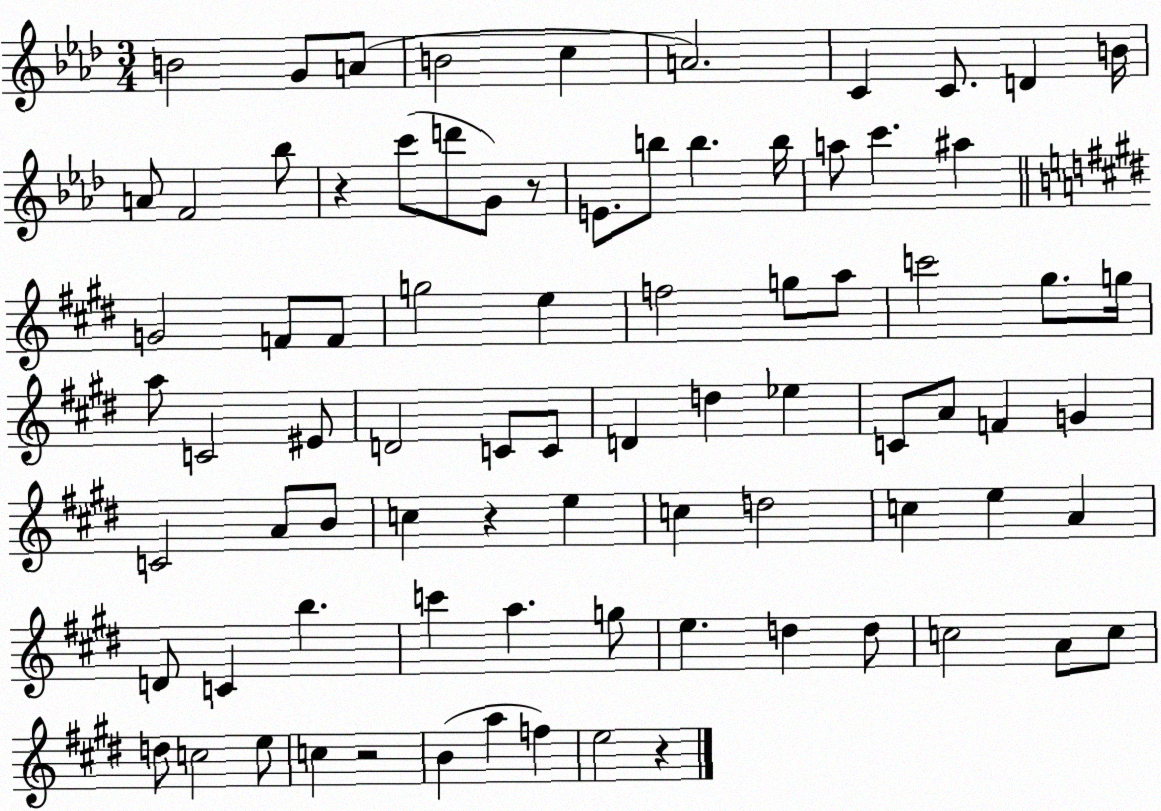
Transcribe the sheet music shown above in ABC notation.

X:1
T:
M:3/4
L:1/8
K:Ab
=B4 G (=A | =B4 c2 | =A6) | C2 C3/2 =D2 =B/2 |
=A F4 b | z2 (c' =d' G) z | =E3/2 =b =b3 =b/2 | =a c'3 ^a2 ||
K:E
=G4 =F =F | =g4 e2 | =f4 =g a | =c'4 g3/2 =g/2 |
a =C4 ^E | =D4 =C =C | =D2 =d2 _e2 | =C A =F2 =G2 |
=C4 A B | =c2 z2 e2 | =c2 =d4 | =c2 e2 A2 |
=D =C2 b3 | =c'2 a3 =g | e3 =d2 =d | =c4 A =c |
=d =c4 e | =c2 z4 | (B2 a2 =f2) | e4 z2 |]